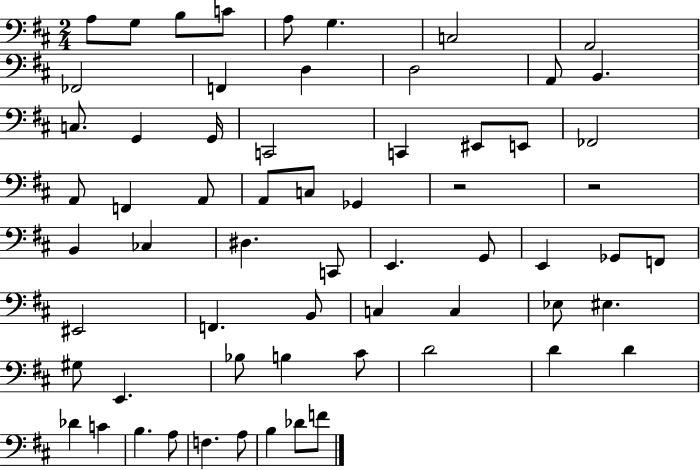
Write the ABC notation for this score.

X:1
T:
M:2/4
L:1/8
K:D clef=bass
A, G, B, =C | A, G,3 | =C,4 | A,,4 |
_F,,4 | =F,,2 D,2 | D,4 | A,, B,,3 |
=C,3/2 G,,2 G,,/2 | =C,,4 | =C,,2 ^E,, =E,, | _F,,4 |
A,, =F,,2 A,, | A,, =C, _G,,2 | z4 | z4 |
B,,2 _C,2 | ^D,3 =C,, | E,,3 G,, | E,,2 _G,, =F,, |
^E,,4 | =F,,3 B,, | =C,2 =C,2 | _E, ^E,3 |
^G, E,,3 | _B, =B,2 C | D4 | D2 D2 |
_D2 =C2 | B,3 A, | =F,3 A, | B,2 _D =F |]